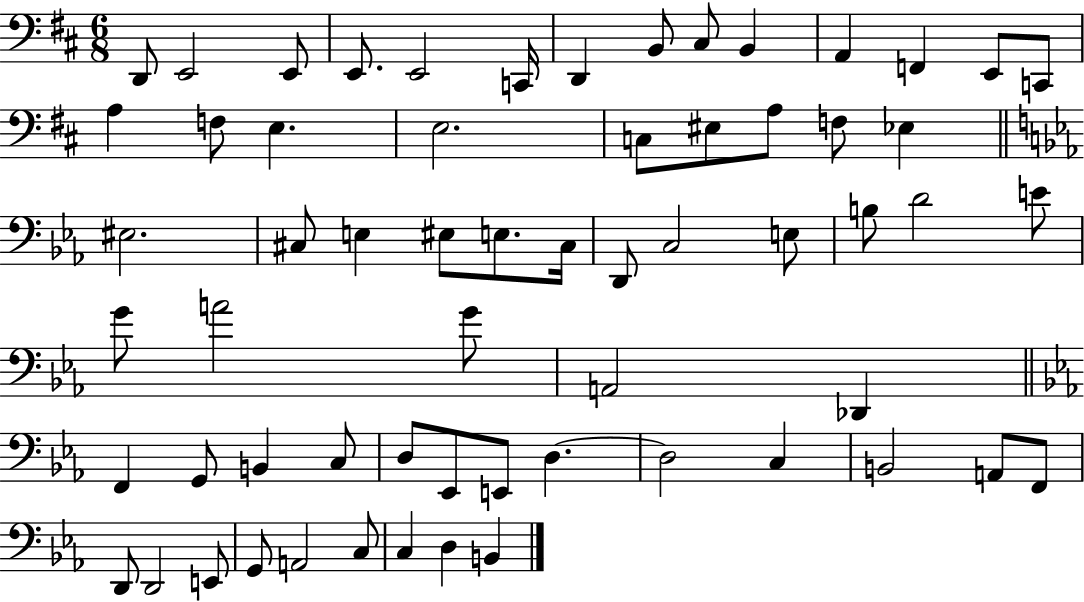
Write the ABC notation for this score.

X:1
T:
M:6/8
L:1/8
K:D clef=bass
D,, E,,4 E,, | E,,3/2 E,,4 =C,,/2 | D,,2 B,, C, B,,2 | A,,2 =F,,2 E,, =C,, |
A,2 =F, E,3 | E,6 | =C, ^E, A, =F, _E,2 ||
K:Eb clef=bass
^E,6 | ^C, =E,2 ^E, =E,3/2 ^C,/2 | D,, C,4 =E, | =B, D4 =E |
G =A4 G | =A,,4 _D,,2 ||
K:Cm clef=bass
F,,2 G,, =B,,2 C, | D, E,, =E,, D,3- | D,4 C,2 | =B,,4 =A,, F,, |
D,, D,,4 =E,, | G,, =A,,4 C, | C,2 D,2 =B,,2 |]